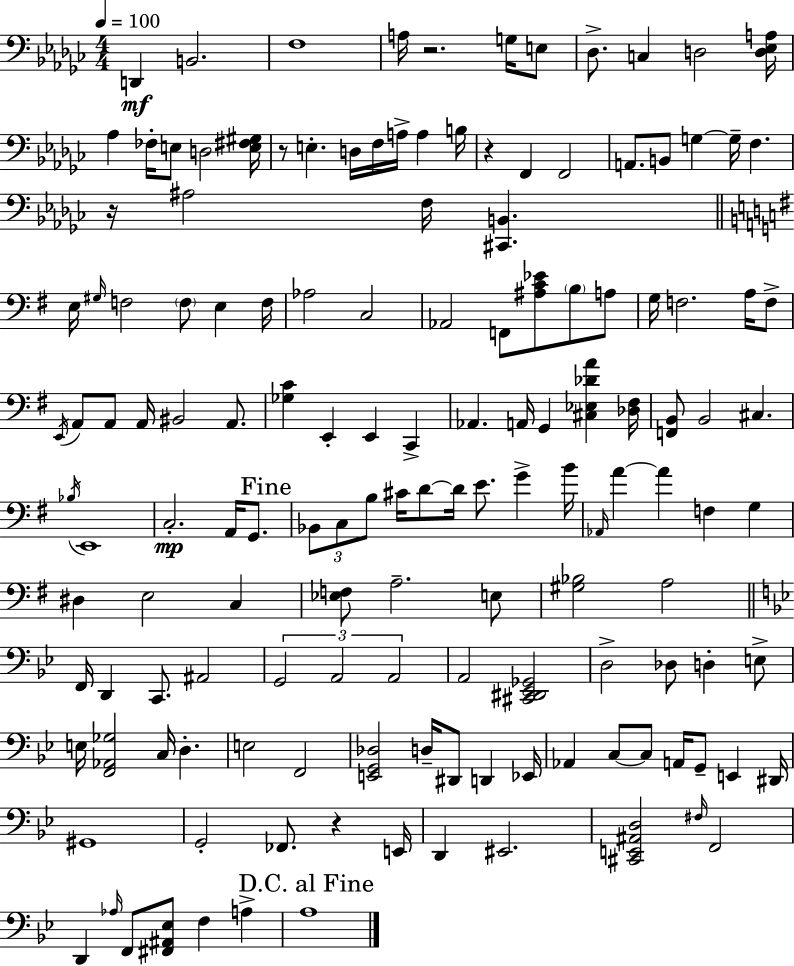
{
  \clef bass
  \numericTimeSignature
  \time 4/4
  \key ees \minor
  \tempo 4 = 100
  d,4\mf b,2. | f1 | a16 r2. g16 e8 | des8.-> c4 d2 <d ees a>16 | \break aes4 fes16-. e8 d2 <e fis gis>16 | r8 e4.-. d16 f16 a16-> a4 b16 | r4 f,4 f,2 | a,8. b,8 g4~ g16-- f4. | \break r16 ais2 f16 <cis, b,>4. | \bar "||" \break \key g \major e16 \grace { gis16 } f2 \parenthesize f8 e4 f16 | aes2 c2 | aes,2 f,8 <ais c' ees'>8 \parenthesize b8 a8 | g16 f2. a16 f8-> | \break \acciaccatura { e,16 } a,8 a,8 a,16 bis,2 a,8. | <ges c'>4 e,4-. e,4 c,4-> | aes,4. a,16 g,4 <cis ees des' a'>4 <des fis>16 | <f, b,>8 b,2 cis4. | \break \acciaccatura { bes16 } e,1 | c2.-.\mp a,16 g,8. | \once \override Score.RehearsalMark.break-visibility = #begin-of-line-invisible \once \override Score.RehearsalMark.self-alignment-X = #RIGHT \mark "Fine" \tuplet 3/2 { bes,8 c8 b8 } cis'16 d'8~ d'16 e'8. g'4-> b'16 | \grace { aes,16 } a'4~ a'4 f4 g4 | \break dis4 e2 c4 | <ees f>8 a2.-- e8 | <gis bes>2 a2 | \bar "||" \break \key g \minor f,16 d,4 c,8. ais,2 | \tuplet 3/2 { g,2 a,2 a,2 } | a,2 <cis, dis, ees, ges,>2 | d2-> des8 d4-. e8-> | \break e16 <f, aes, ges>2 c16 d4.-. | e2 f,2 | <e, g, des>2 d16-- dis,8 d,4 ees,16 | aes,4 c8~ c8 a,16 g,8-- e,4 dis,16 | \break gis,1 | g,2-. fes,8. r4 e,16 | d,4 eis,2. | <cis, e, ais, d>2 \grace { fis16 } f,2 | \break d,4 \grace { aes16 } f,8 <fis, ais, ees>8 f4 a4-> | a1 | \once \override Score.RehearsalMark.break-visibility = #begin-of-line-invisible \once \override Score.RehearsalMark.self-alignment-X = #RIGHT \mark "D.C. al Fine" \bar "|."
}